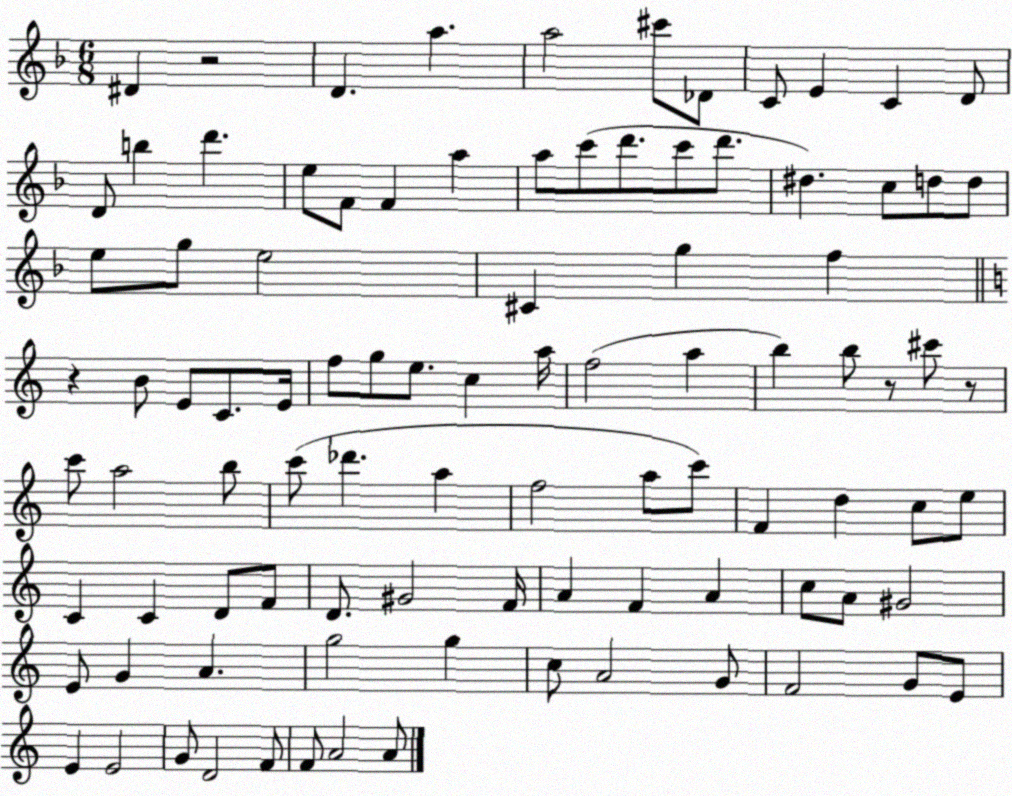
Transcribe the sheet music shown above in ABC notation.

X:1
T:
M:6/8
L:1/8
K:F
^D2 z4 | D3 a3 | a4 ^c' _D | C E2 C2 D |
D =b2 d'3 | e F F2 a2 | a (c' d'3/2 c' d'3/2 | ^d3) c =d =d |
e g e4 | ^C2 g2 f2 ||
K:C
z2 B E C3/2 E/2 | f g e3/2 c2 a/2 | (f4 a2 | b2) b z ^c' z |
c' a4 b | (c' _d'3 a2 | f4 a c') | F2 d2 c e |
C2 C2 D F | D3/2 ^G4 F/2 | A2 F2 A2 | c A ^G4 |
E G2 A3 | g4 g2 | c A4 G | F4 G E |
E2 E4 | G D4 F | F A4 A |]